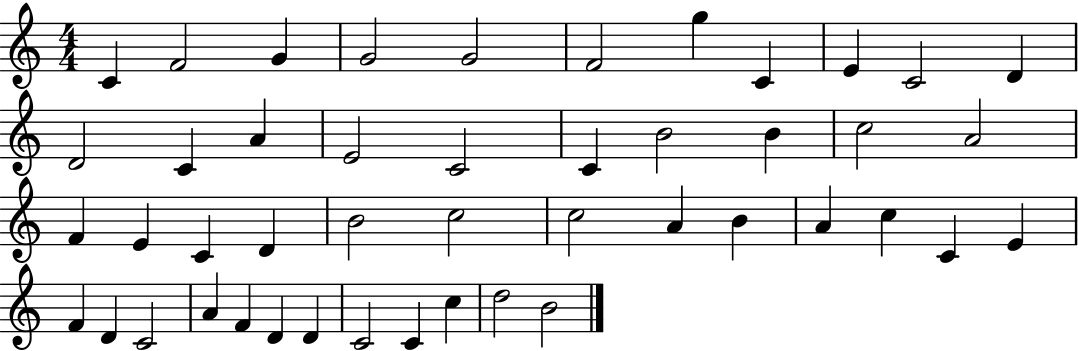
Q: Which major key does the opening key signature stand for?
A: C major